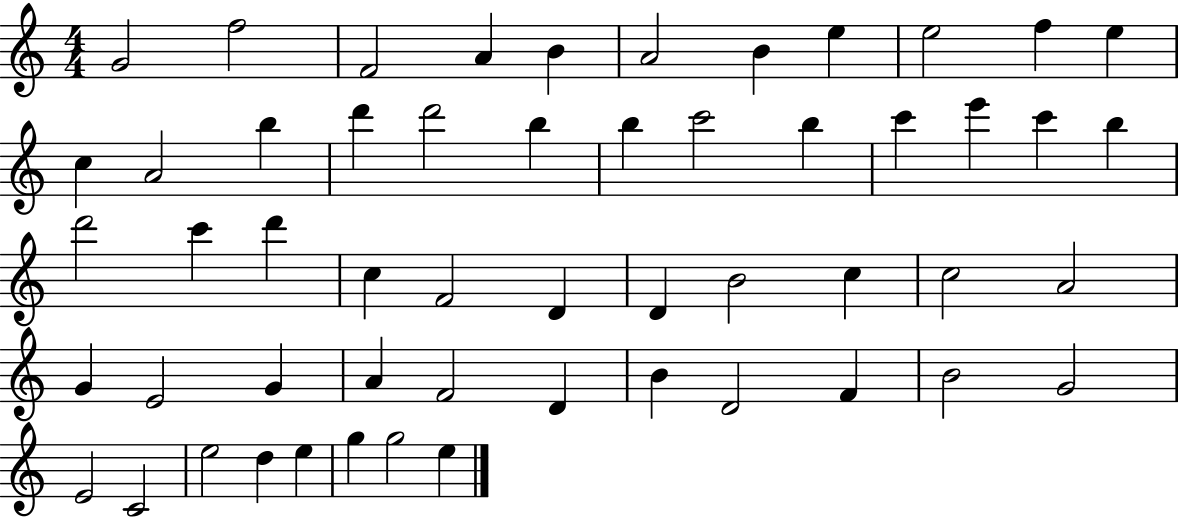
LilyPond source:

{
  \clef treble
  \numericTimeSignature
  \time 4/4
  \key c \major
  g'2 f''2 | f'2 a'4 b'4 | a'2 b'4 e''4 | e''2 f''4 e''4 | \break c''4 a'2 b''4 | d'''4 d'''2 b''4 | b''4 c'''2 b''4 | c'''4 e'''4 c'''4 b''4 | \break d'''2 c'''4 d'''4 | c''4 f'2 d'4 | d'4 b'2 c''4 | c''2 a'2 | \break g'4 e'2 g'4 | a'4 f'2 d'4 | b'4 d'2 f'4 | b'2 g'2 | \break e'2 c'2 | e''2 d''4 e''4 | g''4 g''2 e''4 | \bar "|."
}